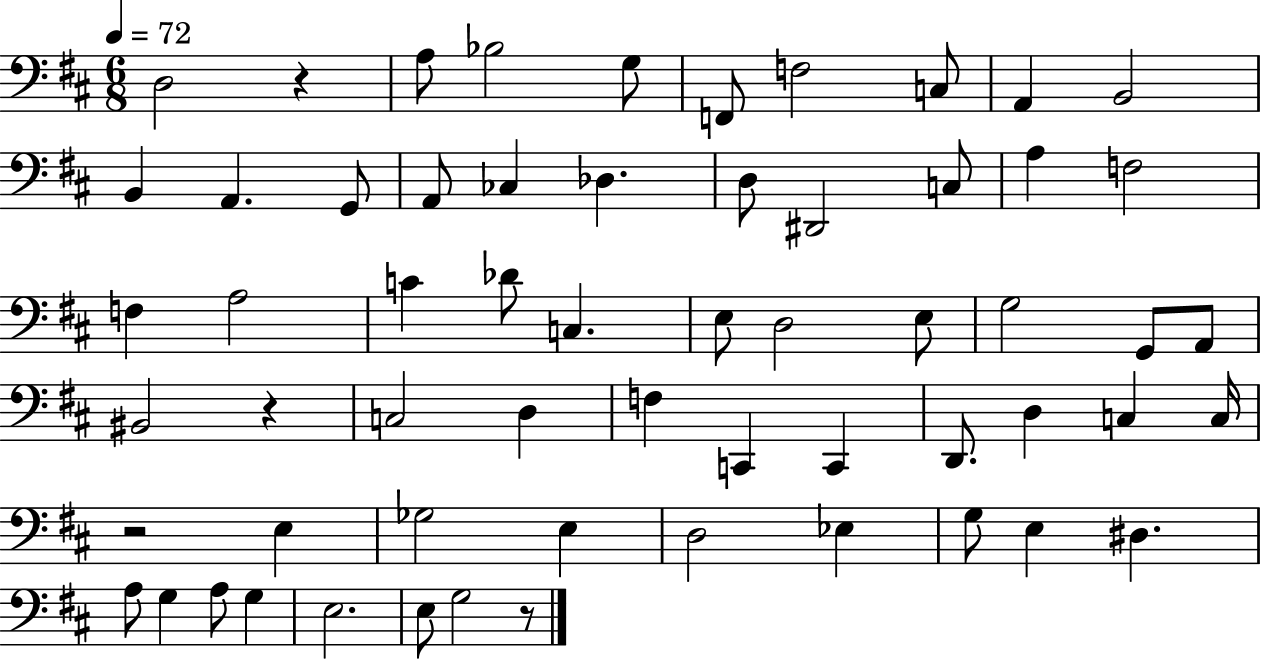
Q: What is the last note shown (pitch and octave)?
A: G3